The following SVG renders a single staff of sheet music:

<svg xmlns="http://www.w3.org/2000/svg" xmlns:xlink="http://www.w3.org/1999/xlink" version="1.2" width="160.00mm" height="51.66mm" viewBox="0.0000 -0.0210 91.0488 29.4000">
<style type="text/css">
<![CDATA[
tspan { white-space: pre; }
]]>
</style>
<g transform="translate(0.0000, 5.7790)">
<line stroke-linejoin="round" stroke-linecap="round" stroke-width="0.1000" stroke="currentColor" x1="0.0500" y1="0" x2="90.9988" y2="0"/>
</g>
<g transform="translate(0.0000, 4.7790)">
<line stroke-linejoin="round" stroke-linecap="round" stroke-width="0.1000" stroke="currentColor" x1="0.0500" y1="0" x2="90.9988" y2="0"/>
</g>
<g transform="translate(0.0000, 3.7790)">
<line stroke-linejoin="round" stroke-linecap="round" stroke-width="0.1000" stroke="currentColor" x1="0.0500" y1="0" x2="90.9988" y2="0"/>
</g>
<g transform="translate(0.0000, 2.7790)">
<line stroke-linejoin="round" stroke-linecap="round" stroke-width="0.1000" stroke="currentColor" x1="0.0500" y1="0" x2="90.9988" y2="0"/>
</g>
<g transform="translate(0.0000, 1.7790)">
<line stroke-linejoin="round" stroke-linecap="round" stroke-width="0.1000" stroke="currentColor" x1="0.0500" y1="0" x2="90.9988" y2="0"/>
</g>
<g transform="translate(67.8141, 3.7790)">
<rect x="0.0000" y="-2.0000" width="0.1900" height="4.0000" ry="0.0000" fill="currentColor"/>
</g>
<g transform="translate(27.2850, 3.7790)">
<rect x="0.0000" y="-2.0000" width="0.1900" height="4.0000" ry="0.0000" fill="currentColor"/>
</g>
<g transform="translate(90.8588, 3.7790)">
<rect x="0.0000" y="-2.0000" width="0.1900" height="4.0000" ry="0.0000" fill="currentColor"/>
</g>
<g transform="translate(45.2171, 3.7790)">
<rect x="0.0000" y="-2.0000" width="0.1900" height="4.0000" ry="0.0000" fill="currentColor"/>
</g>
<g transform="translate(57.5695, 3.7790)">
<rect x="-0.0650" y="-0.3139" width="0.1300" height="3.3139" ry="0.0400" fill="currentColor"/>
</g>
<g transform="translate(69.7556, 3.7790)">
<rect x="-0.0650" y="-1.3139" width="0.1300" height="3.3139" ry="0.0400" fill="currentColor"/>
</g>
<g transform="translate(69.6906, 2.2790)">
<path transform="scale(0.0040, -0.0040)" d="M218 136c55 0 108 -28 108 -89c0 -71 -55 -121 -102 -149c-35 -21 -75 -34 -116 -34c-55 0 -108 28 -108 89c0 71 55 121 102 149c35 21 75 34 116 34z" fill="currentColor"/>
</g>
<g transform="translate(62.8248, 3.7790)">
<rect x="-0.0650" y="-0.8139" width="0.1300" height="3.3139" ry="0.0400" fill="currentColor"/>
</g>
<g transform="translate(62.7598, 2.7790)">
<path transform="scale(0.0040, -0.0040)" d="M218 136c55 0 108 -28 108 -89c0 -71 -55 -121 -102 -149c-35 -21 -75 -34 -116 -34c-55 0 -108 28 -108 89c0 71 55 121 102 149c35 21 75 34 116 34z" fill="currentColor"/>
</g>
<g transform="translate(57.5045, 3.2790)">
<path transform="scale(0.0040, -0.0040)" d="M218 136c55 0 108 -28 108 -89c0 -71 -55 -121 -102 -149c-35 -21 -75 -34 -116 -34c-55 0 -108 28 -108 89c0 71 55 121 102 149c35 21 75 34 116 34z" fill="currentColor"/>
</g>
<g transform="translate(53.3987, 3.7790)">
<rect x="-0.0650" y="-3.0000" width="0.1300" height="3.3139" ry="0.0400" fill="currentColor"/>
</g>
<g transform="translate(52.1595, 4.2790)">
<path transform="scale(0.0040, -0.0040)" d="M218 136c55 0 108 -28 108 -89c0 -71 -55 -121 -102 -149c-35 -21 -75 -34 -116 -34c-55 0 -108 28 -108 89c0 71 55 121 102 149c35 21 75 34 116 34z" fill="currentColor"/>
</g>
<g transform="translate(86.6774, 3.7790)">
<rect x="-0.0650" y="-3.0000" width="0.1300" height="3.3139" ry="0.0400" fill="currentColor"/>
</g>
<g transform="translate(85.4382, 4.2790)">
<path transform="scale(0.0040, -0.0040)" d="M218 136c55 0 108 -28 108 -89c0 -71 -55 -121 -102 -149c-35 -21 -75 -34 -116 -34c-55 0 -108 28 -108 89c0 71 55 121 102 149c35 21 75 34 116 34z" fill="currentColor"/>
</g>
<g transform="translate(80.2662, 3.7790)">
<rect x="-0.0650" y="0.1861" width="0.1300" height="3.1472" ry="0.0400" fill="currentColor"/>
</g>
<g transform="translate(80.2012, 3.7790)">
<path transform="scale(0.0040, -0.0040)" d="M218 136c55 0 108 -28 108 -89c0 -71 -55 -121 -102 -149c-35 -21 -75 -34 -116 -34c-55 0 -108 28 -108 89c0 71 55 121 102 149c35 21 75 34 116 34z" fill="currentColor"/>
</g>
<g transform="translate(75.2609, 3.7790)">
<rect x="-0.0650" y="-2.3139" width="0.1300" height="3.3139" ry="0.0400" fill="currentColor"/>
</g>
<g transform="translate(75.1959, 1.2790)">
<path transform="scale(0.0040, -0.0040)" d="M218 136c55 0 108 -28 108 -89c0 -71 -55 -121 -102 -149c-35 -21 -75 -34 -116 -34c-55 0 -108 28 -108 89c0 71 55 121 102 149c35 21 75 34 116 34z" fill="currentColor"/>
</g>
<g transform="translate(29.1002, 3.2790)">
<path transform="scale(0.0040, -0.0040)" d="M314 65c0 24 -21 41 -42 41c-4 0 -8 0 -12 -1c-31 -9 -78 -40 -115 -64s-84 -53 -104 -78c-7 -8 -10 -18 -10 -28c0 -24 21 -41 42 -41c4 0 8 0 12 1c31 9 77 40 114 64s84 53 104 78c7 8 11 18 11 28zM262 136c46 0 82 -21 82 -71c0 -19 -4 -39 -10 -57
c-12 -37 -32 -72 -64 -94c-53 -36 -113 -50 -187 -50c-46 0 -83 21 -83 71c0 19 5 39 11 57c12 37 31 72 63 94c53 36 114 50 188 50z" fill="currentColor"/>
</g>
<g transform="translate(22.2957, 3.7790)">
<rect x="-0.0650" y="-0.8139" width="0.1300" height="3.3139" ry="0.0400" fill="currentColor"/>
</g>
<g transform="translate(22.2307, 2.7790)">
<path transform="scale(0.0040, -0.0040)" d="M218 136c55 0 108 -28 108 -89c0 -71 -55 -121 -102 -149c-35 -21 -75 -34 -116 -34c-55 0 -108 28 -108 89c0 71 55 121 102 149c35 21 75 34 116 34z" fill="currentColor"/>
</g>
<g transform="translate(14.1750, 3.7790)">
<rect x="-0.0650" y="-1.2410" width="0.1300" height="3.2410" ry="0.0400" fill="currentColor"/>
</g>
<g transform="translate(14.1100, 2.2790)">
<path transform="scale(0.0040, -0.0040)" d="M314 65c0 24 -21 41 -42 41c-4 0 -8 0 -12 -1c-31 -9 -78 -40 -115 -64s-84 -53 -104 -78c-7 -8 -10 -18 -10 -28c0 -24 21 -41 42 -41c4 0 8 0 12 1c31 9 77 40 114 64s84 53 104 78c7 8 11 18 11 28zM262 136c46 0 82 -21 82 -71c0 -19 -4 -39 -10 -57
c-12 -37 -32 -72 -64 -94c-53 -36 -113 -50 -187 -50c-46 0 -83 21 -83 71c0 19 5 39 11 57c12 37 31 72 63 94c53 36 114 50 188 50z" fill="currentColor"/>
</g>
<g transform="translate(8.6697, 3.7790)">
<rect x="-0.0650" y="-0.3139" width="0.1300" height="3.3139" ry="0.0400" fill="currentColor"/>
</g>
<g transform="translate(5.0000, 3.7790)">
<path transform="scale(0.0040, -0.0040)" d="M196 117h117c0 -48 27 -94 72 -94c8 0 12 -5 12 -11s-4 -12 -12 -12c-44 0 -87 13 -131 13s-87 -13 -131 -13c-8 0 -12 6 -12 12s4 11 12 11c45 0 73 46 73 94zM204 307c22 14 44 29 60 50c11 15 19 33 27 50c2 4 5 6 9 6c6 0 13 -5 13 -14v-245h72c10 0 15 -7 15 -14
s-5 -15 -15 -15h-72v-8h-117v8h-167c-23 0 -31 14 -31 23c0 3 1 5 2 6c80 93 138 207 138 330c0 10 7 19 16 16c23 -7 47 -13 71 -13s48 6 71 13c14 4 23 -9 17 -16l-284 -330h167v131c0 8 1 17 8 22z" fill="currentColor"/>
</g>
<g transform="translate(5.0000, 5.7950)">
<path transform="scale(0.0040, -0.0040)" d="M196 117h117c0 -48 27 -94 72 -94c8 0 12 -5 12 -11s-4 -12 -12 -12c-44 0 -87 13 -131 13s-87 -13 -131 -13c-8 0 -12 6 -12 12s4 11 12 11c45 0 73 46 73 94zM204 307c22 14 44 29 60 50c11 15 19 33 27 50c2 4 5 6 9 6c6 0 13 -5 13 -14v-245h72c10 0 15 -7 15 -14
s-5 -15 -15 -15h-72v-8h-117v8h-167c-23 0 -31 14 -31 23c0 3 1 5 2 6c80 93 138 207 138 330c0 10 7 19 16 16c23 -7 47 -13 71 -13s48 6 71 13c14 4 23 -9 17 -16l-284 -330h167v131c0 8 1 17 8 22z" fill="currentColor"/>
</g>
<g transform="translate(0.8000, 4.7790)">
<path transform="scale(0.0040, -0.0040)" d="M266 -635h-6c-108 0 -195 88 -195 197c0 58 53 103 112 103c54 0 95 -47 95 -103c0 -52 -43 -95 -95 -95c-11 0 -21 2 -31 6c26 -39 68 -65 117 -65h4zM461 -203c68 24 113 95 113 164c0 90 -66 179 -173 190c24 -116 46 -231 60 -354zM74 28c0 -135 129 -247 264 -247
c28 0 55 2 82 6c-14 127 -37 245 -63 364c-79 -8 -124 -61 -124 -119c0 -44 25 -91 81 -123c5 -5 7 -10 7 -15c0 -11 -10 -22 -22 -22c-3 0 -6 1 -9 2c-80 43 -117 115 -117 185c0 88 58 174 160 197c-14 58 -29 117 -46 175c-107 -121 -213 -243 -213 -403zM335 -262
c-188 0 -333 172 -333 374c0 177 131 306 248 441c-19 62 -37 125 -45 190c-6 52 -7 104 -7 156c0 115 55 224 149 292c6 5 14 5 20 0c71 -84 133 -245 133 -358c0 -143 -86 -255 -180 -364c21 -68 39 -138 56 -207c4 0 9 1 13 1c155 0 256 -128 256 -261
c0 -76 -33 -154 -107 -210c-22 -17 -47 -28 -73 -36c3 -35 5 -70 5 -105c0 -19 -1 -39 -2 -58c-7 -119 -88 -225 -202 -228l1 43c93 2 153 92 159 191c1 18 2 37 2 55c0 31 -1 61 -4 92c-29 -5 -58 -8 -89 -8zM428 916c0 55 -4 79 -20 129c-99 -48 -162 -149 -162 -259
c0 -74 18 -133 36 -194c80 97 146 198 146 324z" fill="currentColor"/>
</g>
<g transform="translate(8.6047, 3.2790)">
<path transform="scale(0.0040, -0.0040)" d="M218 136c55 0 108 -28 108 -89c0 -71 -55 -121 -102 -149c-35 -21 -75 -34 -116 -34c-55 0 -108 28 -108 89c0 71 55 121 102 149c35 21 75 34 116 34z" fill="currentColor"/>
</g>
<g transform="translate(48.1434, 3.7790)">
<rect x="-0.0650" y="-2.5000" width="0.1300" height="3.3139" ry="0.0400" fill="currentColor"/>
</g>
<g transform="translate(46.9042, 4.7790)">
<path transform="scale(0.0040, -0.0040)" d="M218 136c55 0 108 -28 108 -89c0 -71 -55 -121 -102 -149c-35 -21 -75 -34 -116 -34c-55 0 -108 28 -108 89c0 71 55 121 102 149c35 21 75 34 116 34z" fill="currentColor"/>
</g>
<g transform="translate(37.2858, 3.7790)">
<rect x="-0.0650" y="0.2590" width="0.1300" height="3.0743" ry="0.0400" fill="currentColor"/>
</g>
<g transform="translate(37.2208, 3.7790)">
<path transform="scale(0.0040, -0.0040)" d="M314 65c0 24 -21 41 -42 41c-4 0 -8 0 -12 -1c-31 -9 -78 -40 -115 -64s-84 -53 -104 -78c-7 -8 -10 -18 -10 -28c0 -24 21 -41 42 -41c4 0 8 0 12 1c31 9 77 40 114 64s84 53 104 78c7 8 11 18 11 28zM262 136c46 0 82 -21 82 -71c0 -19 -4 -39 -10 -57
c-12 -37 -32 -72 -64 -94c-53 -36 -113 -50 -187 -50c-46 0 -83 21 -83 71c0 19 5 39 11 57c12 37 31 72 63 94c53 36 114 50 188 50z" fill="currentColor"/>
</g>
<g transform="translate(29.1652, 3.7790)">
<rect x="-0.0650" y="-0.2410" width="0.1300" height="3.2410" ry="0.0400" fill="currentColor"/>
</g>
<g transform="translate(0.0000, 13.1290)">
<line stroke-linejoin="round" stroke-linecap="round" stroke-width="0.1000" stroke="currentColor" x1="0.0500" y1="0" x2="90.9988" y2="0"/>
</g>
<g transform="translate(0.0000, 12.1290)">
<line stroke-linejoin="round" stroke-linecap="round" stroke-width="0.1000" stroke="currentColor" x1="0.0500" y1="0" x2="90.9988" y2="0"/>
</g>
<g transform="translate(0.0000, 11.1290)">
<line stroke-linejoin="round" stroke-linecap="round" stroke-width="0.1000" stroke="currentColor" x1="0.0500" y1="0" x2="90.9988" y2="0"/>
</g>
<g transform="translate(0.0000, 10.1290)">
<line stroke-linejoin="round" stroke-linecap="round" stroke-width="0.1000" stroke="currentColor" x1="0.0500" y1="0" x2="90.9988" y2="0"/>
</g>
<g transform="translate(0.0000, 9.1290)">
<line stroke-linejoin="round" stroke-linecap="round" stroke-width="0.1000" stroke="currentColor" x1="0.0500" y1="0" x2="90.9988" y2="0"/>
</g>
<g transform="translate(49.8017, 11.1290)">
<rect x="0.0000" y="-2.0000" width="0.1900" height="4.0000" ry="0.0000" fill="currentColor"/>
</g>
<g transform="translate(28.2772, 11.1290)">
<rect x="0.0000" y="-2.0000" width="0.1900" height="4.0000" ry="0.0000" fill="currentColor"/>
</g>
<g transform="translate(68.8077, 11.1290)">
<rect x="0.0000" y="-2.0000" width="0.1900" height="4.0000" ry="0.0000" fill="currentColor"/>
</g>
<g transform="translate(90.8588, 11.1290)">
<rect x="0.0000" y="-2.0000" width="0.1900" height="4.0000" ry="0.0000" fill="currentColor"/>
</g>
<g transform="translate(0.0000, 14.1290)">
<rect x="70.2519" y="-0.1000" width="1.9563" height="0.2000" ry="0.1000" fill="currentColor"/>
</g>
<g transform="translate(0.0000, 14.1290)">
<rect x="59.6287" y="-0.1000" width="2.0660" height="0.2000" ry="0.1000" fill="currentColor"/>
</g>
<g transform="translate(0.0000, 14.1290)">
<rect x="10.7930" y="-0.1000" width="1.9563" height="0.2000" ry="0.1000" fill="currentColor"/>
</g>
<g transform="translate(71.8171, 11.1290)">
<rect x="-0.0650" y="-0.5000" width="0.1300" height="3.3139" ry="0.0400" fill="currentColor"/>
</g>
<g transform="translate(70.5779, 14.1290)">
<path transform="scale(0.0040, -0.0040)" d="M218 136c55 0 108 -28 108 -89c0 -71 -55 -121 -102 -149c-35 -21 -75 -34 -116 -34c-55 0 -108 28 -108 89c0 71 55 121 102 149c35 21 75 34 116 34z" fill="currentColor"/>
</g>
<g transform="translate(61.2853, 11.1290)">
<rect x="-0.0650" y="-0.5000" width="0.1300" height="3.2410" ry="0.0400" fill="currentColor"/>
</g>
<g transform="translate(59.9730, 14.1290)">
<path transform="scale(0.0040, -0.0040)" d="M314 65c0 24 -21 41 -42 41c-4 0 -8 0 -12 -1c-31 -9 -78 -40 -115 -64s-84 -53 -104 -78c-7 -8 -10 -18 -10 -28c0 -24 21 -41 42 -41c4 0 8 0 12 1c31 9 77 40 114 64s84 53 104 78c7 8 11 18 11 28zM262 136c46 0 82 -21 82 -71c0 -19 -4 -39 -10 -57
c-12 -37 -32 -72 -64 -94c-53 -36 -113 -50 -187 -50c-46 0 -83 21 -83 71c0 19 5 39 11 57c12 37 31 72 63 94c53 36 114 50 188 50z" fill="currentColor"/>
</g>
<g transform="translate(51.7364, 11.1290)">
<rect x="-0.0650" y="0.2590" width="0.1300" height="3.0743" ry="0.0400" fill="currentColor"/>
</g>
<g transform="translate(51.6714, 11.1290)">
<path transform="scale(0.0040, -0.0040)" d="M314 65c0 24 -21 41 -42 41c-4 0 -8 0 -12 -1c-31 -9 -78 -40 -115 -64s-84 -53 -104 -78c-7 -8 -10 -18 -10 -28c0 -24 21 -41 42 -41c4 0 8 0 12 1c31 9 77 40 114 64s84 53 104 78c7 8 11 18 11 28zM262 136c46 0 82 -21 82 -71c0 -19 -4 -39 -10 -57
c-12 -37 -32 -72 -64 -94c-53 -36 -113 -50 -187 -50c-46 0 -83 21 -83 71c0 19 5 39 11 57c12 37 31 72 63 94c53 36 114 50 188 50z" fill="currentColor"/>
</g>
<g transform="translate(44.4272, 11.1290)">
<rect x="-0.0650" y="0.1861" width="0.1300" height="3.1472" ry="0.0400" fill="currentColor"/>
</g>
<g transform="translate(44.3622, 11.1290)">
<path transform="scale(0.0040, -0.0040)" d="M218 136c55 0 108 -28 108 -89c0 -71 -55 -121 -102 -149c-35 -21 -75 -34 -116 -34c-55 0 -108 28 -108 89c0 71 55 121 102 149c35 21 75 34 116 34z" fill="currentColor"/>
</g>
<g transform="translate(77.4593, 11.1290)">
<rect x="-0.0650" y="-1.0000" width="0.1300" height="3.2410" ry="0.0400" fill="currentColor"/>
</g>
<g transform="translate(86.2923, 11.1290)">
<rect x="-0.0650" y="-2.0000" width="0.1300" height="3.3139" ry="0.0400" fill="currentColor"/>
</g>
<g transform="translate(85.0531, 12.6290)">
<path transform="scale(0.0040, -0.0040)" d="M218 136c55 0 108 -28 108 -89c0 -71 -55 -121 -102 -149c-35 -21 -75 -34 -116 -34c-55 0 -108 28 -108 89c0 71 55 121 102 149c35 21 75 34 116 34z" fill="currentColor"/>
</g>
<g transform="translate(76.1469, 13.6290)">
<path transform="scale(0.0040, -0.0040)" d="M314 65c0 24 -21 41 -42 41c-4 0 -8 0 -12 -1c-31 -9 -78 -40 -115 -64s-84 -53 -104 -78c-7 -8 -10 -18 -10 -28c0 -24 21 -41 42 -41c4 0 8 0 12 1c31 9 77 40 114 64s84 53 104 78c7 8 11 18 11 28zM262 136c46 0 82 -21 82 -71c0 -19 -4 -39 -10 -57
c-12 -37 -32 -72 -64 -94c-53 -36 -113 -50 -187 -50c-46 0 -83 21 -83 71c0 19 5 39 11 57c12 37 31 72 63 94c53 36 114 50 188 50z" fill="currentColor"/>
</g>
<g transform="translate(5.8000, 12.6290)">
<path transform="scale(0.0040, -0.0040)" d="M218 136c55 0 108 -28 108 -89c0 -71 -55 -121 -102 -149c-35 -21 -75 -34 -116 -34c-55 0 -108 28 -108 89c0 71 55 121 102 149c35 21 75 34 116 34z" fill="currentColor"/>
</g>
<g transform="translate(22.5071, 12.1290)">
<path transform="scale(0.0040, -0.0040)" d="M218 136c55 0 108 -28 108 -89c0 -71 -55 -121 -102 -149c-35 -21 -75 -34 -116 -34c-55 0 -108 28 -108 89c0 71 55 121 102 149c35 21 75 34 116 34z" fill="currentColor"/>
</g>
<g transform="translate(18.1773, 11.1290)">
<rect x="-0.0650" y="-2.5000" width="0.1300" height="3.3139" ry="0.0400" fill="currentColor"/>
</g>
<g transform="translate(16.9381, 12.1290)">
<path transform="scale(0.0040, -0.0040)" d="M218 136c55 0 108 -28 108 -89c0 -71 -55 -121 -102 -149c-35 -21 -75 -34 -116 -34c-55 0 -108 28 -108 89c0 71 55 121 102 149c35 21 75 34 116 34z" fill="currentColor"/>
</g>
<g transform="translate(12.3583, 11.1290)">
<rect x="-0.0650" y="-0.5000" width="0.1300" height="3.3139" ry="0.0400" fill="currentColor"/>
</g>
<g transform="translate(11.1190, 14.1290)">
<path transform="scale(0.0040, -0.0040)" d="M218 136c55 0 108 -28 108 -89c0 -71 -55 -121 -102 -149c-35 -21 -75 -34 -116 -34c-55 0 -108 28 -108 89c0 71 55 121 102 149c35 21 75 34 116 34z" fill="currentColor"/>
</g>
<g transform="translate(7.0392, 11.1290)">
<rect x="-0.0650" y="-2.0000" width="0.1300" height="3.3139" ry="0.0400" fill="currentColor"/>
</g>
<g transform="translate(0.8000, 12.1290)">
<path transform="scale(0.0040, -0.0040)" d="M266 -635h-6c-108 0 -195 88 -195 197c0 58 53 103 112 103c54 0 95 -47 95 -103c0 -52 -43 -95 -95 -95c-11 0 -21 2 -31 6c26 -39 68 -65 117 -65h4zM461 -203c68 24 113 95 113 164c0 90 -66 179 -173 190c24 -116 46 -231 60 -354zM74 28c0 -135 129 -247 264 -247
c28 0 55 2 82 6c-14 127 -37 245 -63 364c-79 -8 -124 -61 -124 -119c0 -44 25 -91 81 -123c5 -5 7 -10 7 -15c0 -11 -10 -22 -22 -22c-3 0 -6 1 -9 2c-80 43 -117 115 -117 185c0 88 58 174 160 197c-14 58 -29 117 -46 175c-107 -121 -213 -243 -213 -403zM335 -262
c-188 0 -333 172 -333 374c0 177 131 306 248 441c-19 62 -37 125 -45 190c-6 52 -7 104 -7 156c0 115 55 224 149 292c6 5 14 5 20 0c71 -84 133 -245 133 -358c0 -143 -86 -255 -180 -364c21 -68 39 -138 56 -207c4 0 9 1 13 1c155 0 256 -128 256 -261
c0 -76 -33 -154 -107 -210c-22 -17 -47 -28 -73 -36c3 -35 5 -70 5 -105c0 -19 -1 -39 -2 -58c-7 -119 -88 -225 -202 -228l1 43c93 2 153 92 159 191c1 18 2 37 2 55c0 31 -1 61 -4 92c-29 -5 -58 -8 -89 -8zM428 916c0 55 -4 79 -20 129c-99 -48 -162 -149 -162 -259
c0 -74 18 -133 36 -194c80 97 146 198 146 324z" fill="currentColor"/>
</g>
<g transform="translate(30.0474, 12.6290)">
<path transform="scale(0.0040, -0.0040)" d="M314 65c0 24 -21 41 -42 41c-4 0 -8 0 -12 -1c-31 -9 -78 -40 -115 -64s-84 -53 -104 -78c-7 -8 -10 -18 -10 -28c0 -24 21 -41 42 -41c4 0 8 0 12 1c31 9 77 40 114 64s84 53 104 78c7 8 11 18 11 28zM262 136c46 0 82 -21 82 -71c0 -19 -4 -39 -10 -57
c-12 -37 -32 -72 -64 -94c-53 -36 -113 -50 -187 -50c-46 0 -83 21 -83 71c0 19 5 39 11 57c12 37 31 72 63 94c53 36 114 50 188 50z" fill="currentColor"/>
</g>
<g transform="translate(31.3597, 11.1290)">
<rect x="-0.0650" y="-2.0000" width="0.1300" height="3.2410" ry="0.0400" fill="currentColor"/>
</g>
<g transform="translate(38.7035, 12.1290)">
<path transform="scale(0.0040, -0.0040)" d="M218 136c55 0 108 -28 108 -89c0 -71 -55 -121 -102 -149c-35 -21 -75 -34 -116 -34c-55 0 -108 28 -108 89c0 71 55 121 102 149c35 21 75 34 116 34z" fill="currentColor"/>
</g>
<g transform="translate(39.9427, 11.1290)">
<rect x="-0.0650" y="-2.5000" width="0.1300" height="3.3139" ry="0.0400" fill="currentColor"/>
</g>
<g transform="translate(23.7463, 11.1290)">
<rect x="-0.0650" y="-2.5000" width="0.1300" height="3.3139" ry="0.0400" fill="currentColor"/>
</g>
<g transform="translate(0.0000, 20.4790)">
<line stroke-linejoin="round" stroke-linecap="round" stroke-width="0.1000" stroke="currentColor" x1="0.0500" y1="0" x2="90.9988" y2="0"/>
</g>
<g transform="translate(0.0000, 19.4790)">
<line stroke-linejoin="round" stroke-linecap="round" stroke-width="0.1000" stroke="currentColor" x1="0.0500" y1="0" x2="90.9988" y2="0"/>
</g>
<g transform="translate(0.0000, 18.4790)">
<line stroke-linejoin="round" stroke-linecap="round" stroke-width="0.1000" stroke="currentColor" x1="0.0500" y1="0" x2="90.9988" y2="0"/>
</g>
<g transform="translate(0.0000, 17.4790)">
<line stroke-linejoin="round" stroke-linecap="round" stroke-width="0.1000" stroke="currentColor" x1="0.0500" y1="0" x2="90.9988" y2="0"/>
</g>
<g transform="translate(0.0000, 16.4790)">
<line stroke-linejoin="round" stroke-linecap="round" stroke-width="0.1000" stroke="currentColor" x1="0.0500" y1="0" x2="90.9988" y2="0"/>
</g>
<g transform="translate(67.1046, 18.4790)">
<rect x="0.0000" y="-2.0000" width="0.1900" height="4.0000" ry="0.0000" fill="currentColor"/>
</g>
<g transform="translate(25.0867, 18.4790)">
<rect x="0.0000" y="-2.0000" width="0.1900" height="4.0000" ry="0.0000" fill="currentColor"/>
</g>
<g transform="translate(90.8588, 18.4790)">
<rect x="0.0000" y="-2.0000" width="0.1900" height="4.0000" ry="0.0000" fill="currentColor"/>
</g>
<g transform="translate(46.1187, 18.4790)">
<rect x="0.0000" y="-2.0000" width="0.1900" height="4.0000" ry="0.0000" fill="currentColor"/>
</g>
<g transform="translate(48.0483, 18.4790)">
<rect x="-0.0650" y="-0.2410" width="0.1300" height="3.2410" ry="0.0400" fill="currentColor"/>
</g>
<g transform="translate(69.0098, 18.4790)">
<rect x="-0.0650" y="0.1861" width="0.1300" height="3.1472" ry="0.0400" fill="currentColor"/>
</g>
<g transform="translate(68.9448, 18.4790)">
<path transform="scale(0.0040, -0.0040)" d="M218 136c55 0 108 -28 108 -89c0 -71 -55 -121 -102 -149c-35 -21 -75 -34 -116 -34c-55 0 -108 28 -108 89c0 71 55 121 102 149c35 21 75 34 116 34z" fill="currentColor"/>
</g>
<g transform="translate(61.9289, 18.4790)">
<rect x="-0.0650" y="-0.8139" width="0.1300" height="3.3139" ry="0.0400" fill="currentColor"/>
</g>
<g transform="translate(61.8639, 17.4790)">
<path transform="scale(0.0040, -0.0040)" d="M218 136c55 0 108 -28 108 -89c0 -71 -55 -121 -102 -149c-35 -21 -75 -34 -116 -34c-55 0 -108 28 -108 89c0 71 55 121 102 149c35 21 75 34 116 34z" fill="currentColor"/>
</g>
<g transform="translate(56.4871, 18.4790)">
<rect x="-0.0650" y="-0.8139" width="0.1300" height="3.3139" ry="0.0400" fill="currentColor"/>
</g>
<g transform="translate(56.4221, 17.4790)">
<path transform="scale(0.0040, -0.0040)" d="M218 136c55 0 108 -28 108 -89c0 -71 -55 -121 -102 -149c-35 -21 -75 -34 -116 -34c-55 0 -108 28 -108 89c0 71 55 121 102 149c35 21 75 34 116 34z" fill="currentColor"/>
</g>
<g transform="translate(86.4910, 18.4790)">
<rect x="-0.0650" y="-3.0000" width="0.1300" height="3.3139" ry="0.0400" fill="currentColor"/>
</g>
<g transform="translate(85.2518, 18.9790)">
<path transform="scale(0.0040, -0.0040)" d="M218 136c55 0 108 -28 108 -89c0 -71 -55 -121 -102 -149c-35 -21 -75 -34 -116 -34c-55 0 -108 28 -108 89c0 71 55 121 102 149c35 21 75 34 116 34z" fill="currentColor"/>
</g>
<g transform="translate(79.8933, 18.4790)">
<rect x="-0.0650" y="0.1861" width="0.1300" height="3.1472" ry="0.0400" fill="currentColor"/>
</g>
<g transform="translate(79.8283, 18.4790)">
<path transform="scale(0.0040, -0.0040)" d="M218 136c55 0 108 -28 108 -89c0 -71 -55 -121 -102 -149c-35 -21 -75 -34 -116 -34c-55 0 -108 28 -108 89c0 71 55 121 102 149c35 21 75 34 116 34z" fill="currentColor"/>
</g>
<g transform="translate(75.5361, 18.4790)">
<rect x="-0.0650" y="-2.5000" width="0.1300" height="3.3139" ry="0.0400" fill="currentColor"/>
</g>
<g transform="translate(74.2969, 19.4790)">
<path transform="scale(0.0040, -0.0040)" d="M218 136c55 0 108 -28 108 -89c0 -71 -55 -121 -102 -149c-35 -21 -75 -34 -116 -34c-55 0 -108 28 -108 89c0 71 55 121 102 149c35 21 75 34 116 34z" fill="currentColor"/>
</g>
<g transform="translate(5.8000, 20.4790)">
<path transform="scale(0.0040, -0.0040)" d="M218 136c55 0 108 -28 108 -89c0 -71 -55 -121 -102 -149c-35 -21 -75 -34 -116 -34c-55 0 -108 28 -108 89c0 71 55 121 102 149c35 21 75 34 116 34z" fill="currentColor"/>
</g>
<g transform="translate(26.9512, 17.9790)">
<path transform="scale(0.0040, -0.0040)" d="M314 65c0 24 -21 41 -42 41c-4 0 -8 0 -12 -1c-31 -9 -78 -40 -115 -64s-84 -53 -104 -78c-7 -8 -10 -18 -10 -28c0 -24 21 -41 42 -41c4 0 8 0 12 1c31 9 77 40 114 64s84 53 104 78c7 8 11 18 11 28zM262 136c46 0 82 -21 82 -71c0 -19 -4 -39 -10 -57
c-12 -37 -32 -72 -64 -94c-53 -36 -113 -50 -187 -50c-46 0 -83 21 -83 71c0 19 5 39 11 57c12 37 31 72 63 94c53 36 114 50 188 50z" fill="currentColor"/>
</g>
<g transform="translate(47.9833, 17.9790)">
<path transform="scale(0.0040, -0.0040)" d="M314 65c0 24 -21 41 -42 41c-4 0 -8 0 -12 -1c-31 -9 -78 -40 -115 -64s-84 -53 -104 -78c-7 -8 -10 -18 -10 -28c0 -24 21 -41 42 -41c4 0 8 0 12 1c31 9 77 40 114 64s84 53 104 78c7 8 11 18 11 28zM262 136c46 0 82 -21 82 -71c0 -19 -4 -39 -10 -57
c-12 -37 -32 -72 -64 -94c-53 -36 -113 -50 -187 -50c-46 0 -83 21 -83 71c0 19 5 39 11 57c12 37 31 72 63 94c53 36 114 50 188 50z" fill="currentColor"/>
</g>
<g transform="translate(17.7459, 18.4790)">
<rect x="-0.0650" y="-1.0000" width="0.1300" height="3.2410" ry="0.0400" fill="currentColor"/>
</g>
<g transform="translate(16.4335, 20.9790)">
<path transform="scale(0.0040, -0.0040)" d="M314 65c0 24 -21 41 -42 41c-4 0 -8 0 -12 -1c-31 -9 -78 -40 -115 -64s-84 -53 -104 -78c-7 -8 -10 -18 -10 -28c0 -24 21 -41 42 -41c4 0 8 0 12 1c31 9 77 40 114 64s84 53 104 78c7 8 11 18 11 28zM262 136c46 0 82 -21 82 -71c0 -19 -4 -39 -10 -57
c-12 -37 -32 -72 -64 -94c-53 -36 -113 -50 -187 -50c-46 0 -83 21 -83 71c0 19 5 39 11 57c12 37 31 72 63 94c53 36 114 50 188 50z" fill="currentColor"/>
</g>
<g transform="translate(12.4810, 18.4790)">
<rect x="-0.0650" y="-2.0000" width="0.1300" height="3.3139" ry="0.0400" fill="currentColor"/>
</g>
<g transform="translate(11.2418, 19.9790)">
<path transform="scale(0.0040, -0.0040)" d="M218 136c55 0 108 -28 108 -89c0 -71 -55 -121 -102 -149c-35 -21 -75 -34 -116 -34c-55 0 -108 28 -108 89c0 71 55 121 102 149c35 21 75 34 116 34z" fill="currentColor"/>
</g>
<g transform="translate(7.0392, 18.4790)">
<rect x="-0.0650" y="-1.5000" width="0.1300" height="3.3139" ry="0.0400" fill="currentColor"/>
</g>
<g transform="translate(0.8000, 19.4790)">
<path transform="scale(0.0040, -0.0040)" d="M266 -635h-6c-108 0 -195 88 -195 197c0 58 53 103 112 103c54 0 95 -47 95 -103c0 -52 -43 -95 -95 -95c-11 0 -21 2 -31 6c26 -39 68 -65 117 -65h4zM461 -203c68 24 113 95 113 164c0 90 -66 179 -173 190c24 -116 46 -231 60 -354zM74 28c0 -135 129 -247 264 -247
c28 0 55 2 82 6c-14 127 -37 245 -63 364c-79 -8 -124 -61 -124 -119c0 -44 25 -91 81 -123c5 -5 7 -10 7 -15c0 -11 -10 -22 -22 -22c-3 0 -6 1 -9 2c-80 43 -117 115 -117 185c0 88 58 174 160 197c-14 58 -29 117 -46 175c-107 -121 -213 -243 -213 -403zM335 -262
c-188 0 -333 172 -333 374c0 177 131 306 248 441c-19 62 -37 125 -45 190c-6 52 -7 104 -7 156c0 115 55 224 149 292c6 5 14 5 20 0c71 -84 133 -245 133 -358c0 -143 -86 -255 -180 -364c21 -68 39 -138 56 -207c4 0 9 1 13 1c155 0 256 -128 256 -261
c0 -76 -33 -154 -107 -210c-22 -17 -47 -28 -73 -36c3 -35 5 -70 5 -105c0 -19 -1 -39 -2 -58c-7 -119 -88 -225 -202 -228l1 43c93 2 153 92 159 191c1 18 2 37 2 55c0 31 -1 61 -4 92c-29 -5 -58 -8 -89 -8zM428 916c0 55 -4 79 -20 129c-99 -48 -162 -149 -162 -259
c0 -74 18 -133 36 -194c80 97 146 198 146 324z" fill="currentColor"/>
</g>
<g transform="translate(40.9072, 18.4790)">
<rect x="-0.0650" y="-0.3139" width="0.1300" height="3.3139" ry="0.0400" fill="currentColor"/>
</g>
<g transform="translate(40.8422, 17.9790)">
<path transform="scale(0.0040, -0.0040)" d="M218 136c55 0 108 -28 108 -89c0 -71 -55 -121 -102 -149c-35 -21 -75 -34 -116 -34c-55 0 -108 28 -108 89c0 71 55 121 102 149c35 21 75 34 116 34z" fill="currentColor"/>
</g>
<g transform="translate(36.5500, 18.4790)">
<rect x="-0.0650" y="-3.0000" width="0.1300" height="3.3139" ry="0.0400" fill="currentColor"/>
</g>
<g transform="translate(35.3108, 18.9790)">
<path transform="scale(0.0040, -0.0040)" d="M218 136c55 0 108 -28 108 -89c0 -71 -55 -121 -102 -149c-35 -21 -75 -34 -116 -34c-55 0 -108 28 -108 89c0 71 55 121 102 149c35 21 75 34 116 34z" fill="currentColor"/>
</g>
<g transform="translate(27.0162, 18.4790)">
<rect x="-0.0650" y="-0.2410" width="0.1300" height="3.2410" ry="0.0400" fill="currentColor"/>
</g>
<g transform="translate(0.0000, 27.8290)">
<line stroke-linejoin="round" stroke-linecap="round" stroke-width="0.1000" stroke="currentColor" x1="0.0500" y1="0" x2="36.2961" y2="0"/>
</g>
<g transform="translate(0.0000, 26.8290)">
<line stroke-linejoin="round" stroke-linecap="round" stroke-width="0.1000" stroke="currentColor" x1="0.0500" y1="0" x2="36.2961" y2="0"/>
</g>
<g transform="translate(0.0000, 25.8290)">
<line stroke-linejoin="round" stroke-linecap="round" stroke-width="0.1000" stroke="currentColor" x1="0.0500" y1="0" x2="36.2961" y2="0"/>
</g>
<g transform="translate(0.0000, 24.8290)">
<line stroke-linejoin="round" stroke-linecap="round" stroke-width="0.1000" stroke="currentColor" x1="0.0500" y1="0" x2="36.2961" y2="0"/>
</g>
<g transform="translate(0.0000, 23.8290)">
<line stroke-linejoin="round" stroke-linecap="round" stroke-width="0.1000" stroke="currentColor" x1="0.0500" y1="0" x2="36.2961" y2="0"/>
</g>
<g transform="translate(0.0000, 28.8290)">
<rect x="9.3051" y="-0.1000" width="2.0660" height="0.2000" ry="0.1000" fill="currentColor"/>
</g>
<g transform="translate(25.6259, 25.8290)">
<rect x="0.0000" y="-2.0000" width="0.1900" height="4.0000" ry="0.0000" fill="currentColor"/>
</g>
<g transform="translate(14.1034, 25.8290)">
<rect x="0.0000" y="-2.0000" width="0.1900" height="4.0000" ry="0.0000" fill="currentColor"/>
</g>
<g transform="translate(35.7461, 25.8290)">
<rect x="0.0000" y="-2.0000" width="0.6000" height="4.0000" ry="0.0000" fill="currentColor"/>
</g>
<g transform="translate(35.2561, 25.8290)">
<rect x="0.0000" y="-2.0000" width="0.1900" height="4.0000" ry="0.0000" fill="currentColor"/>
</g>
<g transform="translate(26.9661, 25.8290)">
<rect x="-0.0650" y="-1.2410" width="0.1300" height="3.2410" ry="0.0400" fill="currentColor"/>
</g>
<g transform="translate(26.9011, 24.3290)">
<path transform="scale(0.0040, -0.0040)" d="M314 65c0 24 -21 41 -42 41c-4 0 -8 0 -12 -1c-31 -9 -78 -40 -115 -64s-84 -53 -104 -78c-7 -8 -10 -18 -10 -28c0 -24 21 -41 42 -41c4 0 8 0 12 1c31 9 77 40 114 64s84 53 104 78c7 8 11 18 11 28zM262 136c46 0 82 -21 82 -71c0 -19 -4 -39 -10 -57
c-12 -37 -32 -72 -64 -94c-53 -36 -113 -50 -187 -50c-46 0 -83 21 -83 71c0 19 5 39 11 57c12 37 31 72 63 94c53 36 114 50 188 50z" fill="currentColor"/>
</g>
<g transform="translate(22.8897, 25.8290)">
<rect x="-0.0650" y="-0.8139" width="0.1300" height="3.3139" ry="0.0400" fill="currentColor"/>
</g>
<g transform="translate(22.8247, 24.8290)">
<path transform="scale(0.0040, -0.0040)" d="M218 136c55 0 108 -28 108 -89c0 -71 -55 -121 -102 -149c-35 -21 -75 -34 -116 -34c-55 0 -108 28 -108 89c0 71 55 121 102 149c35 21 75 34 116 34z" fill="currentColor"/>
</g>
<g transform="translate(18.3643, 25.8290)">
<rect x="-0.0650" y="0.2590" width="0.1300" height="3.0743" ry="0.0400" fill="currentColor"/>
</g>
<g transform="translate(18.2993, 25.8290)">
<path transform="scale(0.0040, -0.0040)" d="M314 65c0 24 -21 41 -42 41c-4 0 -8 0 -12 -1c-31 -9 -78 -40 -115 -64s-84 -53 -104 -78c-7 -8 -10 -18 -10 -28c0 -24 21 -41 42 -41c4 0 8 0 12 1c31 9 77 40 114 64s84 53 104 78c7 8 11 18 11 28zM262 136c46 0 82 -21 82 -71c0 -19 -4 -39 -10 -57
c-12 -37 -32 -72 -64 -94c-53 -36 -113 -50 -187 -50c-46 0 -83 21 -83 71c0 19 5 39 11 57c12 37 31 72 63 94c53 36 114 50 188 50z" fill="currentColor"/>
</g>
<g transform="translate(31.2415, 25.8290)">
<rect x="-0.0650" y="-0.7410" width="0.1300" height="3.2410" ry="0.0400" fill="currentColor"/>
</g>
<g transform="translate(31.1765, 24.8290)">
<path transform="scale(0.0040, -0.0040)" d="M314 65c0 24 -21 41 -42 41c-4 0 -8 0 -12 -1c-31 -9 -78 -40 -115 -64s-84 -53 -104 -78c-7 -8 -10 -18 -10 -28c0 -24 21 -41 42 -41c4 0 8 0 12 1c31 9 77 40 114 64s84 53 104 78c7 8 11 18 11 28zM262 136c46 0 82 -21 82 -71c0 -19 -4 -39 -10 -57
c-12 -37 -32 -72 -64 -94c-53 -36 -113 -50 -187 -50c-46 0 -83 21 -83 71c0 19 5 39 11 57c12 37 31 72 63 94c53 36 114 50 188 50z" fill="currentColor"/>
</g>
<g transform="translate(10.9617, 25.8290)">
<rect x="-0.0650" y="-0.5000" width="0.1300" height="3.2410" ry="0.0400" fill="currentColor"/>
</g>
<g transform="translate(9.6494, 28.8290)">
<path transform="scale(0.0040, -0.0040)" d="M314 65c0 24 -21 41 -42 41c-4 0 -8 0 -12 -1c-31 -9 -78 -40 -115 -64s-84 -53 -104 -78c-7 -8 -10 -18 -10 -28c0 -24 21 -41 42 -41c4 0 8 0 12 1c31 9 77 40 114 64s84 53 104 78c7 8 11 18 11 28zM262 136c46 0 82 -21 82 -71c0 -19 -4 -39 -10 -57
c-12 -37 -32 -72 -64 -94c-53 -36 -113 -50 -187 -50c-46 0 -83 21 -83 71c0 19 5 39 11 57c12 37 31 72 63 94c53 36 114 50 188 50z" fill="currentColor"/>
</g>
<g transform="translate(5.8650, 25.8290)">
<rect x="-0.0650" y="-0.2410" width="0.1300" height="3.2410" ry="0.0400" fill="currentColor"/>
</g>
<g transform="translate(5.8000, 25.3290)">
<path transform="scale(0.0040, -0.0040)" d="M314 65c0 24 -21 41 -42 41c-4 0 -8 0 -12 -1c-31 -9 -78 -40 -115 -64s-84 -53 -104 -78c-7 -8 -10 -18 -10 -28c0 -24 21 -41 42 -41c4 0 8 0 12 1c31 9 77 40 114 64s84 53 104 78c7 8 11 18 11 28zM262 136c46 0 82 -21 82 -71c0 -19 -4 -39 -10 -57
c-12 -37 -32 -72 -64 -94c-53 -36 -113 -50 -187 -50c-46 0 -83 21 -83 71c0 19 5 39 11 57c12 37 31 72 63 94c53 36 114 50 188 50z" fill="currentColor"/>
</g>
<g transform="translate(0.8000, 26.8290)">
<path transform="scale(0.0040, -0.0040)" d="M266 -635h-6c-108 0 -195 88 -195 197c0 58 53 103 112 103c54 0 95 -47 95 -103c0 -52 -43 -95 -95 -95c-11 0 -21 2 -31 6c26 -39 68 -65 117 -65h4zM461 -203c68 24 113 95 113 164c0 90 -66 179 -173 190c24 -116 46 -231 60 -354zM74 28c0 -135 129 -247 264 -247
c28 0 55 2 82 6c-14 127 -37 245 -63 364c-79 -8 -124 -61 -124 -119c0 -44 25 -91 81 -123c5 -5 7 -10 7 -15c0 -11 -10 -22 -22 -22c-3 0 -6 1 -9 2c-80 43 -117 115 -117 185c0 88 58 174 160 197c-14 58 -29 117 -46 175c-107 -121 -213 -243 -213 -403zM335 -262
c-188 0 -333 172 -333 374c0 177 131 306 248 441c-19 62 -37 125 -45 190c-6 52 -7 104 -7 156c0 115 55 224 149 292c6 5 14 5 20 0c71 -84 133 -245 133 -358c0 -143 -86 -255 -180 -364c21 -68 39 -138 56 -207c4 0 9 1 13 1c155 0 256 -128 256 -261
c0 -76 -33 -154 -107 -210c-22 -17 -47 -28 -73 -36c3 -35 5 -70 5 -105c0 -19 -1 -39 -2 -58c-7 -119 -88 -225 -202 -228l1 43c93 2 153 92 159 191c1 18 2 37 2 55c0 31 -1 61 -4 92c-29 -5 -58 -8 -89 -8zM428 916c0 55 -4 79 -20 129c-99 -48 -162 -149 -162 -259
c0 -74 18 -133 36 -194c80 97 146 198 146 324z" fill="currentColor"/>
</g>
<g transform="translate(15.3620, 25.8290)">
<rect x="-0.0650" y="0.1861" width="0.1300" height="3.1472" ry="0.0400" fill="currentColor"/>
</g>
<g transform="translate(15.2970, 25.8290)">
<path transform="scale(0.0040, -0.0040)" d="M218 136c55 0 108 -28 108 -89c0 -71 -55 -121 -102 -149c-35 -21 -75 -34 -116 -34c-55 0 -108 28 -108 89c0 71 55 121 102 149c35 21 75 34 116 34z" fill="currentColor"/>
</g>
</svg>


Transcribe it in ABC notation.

X:1
T:
M:4/4
L:1/8
K:C
c2 e4 d2 | c4 B4 | G2 A2 c2 d2 | e2 g2 B2 A2 |
F2 C2 G2 G2 | F4 G2 B2 | B4 C4 | C2 D4 F2 |
E2 F2 D4 | c4 A2 c2 | c4 d2 d2 | B2 G2 B2 A2 |
c4 C4 | B2 B4 d2 | e4 d4 |]